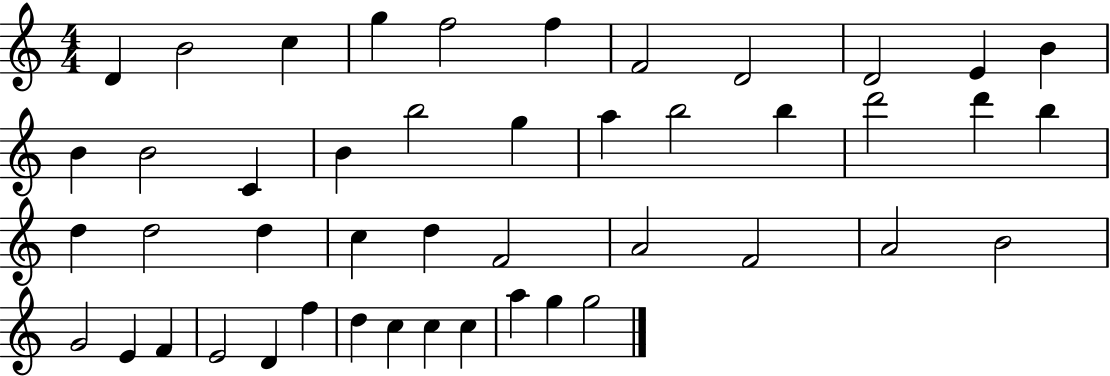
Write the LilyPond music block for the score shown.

{
  \clef treble
  \numericTimeSignature
  \time 4/4
  \key c \major
  d'4 b'2 c''4 | g''4 f''2 f''4 | f'2 d'2 | d'2 e'4 b'4 | \break b'4 b'2 c'4 | b'4 b''2 g''4 | a''4 b''2 b''4 | d'''2 d'''4 b''4 | \break d''4 d''2 d''4 | c''4 d''4 f'2 | a'2 f'2 | a'2 b'2 | \break g'2 e'4 f'4 | e'2 d'4 f''4 | d''4 c''4 c''4 c''4 | a''4 g''4 g''2 | \break \bar "|."
}